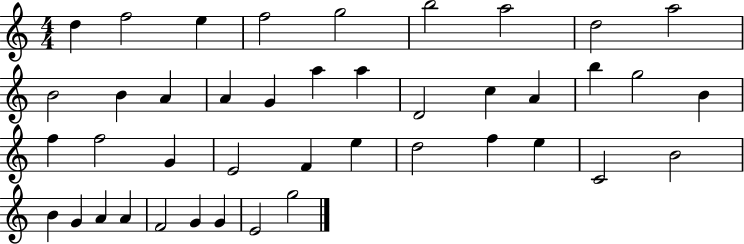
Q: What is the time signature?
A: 4/4